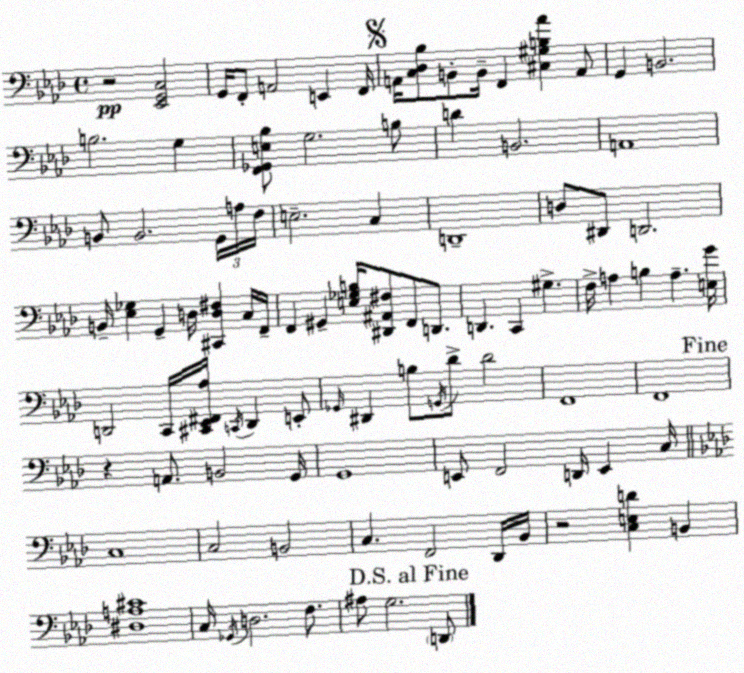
X:1
T:
M:C
L:1/8
K:Ab clef=bass
!pp!z4 [E,,G,,C,]4 | G,,/2 .F,, =A,,4 =E,,2 F,,/2 !segno!| =A,,/2 [C,D,B,] .=B,, !tenuto!=B,,/2 F,,2 [^C,^G,=B,_A]2 =A,, | G,,2 =B,,6 |
=B,6 G,2 | [F,,_G,,=E,B,] =G,6 =B, | =D2 =B,,6 | =A,,8 |
=B,, =B,,6 (3G,,/2 =A,/2 F,/2 | !tenuto!=E,6 C,2 | !tenuto!=D,,8 | =D, ^D,, =D,,6 |
!tenuto!=B,,/2 [E,_G,]2 !tenuto!=G,,2 =D,/2 [^C,,=D,^F,]2 =C,/2 !tenuto!=F,,/2 | F,,2 !tenuto!^G,,2 [=E,_G,=B,]/2 [^D,,^A,,^F,] =F,, =D,,3/2 | =D,,3 C,,2 !accent!^G,3 | !accent!F,/2 =A,2 =B,2 !tenuto!=A,3 [=E,G]/2 |
=D,,4 C,,/2 [^C,,E,,^F,,A,]/2 {/=C,,/2} =D,,2 .=E,, | {_G,,/2} ^D,,2 =B, {/=G,,/2} !accent!_D _D4 | F,,8 | F,,8 "^Fine"|
z2 =A,,3/2 =B,,4 G,,/2 | G,,8 | =E,, F,,4 =D,,/2 =E,,2 C,/2 ||
K:Fm clef=bass
C,8 | C,4 =B,,4 | C,3 F,,4 D,,/2 B,,/2 | z4 [C,=E,=D]2 =B,,2 |
[^D,=A,^C]8 | C,/2 {/_G,,/2} =D,6 F,3/2 | ^A, G,6 =D,, "^D.S. al Fine"|]